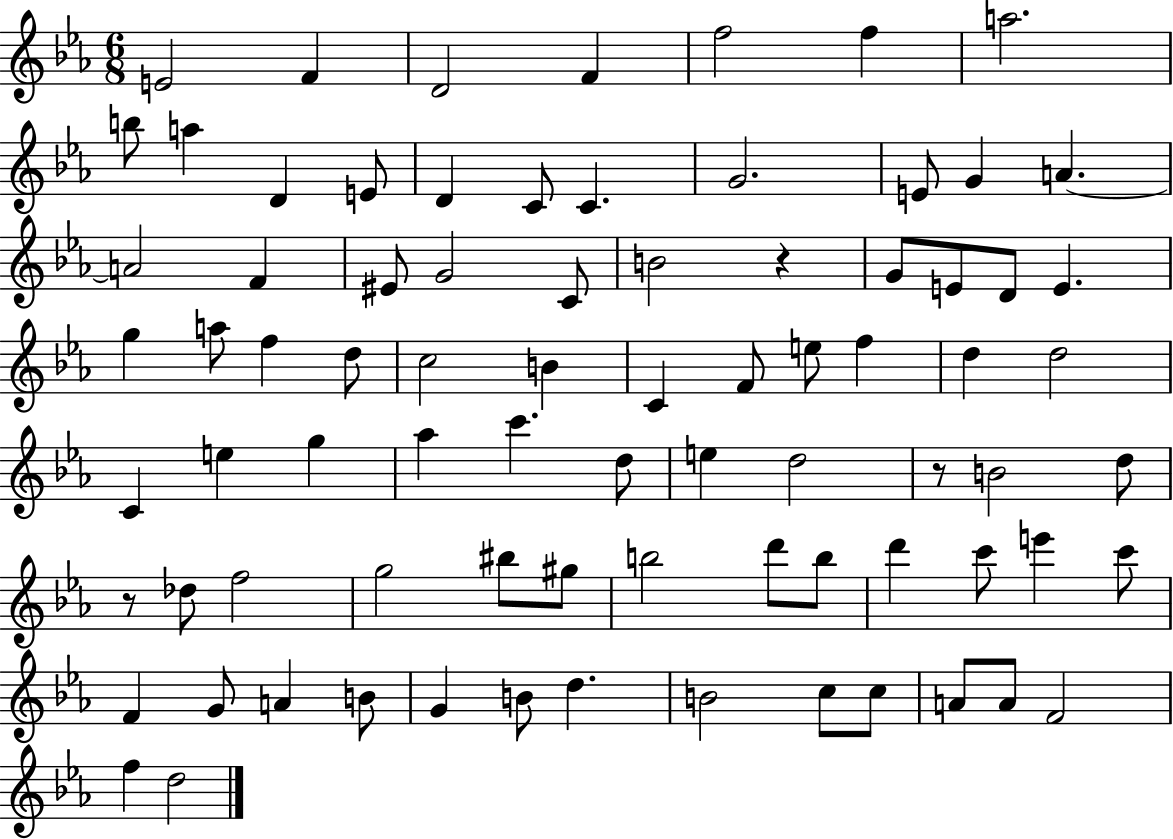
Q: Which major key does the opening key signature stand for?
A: Eb major